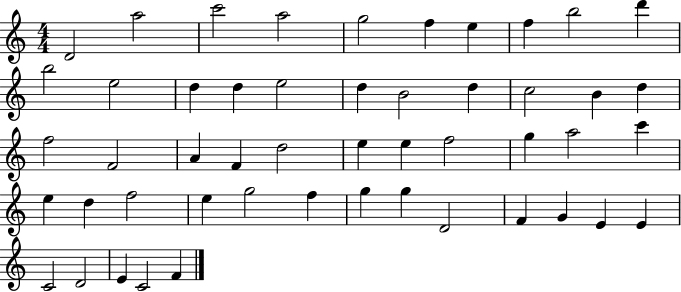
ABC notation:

X:1
T:
M:4/4
L:1/8
K:C
D4 a4 | c'4 a4 | g4 f2 e2 | f2 b4 d'2 |
b4 e4 | d2 d2 e4 | d2 B4 d2 | c4 B2 d2 |
f4 F4 | A2 F2 d4 | e2 e2 f4 | g2 a4 c'2 |
e2 d2 f4 | e2 g4 f2 | g2 g2 D4 | F2 G2 E2 E2 |
C4 D4 | E2 C4 F2 |]